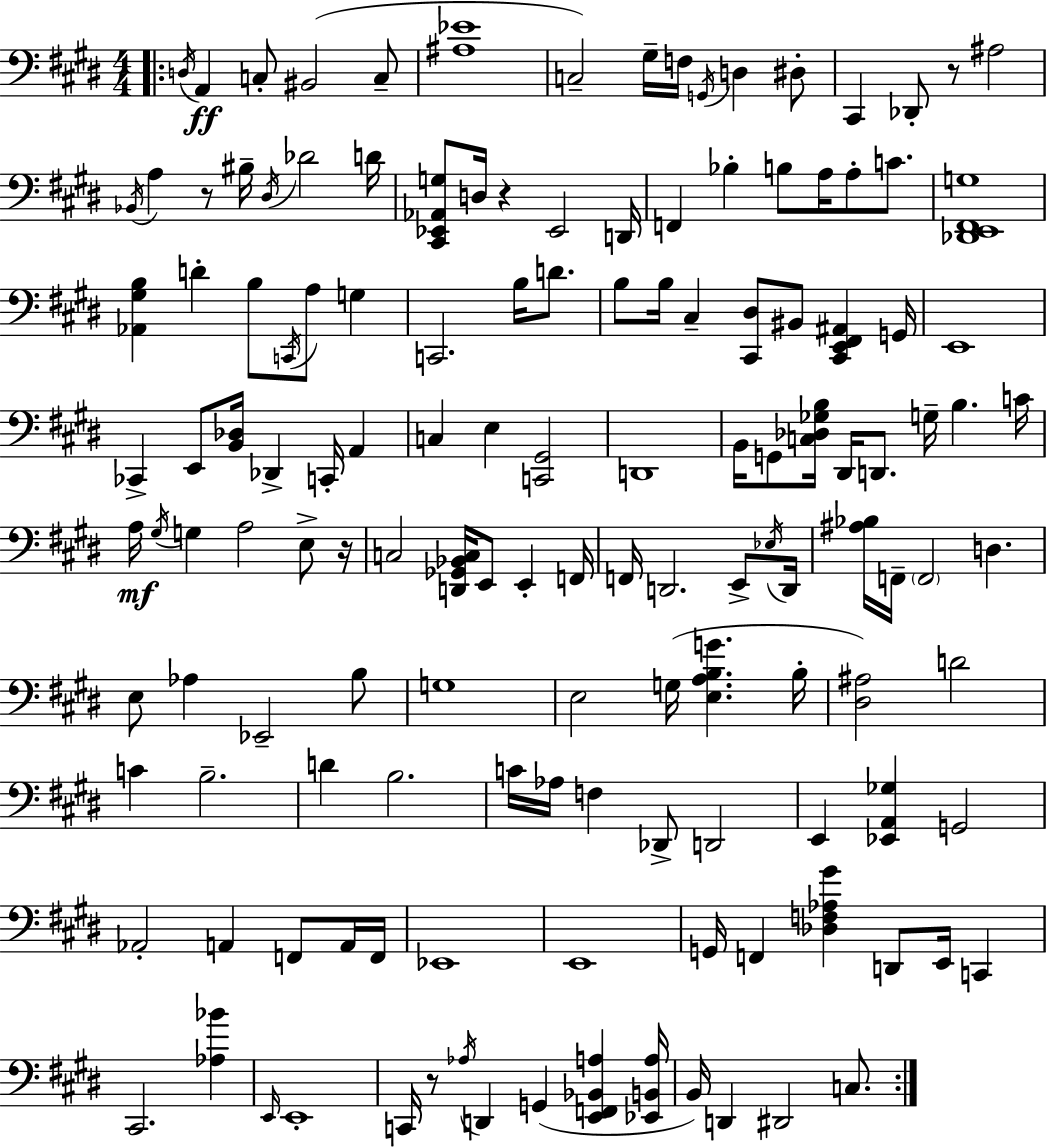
X:1
T:
M:4/4
L:1/8
K:E clef=bass
|: {/=D,/2} !ff!A,,2 .=C, (^B,,4 !tenuto!=C, | [^A,_E]8 | !tenuto!=C,4) !tenuto!G,/2 =F,/2 {/=G,,/2} =D,2 .^D, | C,,2 ._D,, z ^A,4 |
{/_B,,/2} A,2 z !tenuto!^B,/2 {/D,/2} _D4 =D/2 | [C,,_E,,_A,,=G,] =D,/2 z2 _E,,4 =D,,/2 | =F,,2 ._B,2 =B, A,/2 .A, =C3/2 | [_D,,E,,F,,=G,]8 |
[_A,,G,B,]2 .=D2 B, {/=C,,/2} =A, =G,2 | =C,,6 B,/2 =D3/2 | B, B,/2 !tenuto!C,2 [C,,D,] ^B,, [C,,E,,F,,^A,,]2 =G,,/2 | E,,8 |
!accent!_C,,2 E,, [B,,_D,]/2 !accent!_D,,2 .=C,,/2 A,,2 | =C,2 E,2 [=C,,G,,]4 | =D,,8 | B,,/2 =G,, [=C,_D,_G,B,]/2 ^D,,/2 =D,,3/2 !tenuto!=G,/2 B,3 =C/2 |
!mf!A,/2 {/G,/2} =G,2 A,4 !accent!E, z/2 | =C,4 [=D,,_G,,_B,,=C,]/2 E,, .E,,2 =F,,/2 | =F,,/2 =D,,6 !accent!E,, {/_E,/2} =D,,/2 | [^A,_B,]/2 !tenuto!=F,,/2 =F,,4 =D,3 |
E, _A,2 !tenuto!_E,,4 B, | =G,8 | E,4 (=G,/2 [E,A,B,=G]3 .B,/2 | [D,^A,]4) =D4 |
=C2 !tenuto!B,6 | =D2 B,6 | =C/2 _A,/2 =F,2 !accent!_D,, =D,,4 | E,,2 [_E,,A,,_G,]2 =G,,4 |
._A,,4 =A,,2 =F,, =A,,/2 =F,,/2 | _E,,8 | E,,8 | =G,,/2 =F,,2 [_D,=F,_A,^G]2 =D,, E,,/2 =C,,2 |
C,,6 [_A,_B]2 | {E,,/2} .E,,8 | =C,,/2 z {/_A,/2} =D,,2 (=G,,2 [E,,=F,,_B,,=A,]2 [_E,,=B,,=A,]/2 | B,,/2) =D,,2 ^D,,4 =C,3/2 :|